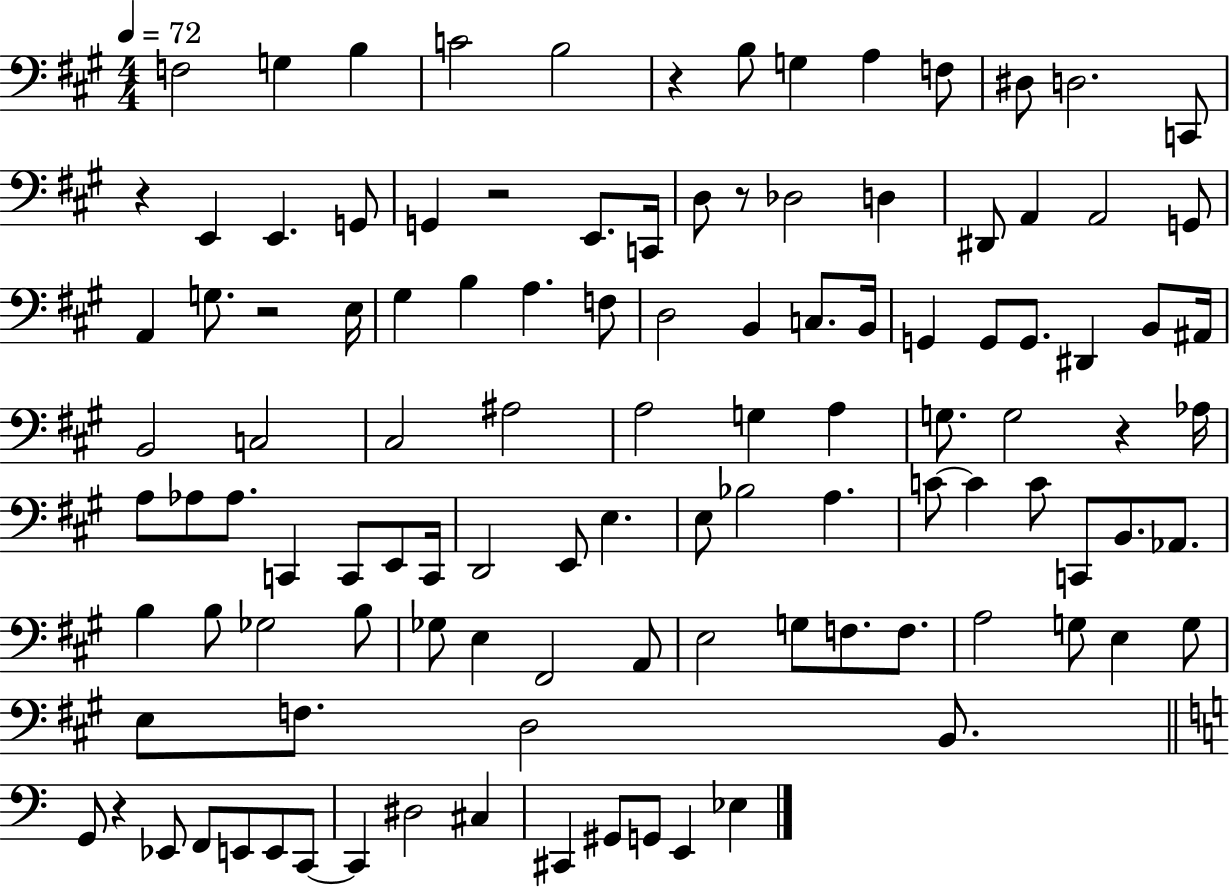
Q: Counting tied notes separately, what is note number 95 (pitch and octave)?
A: E2